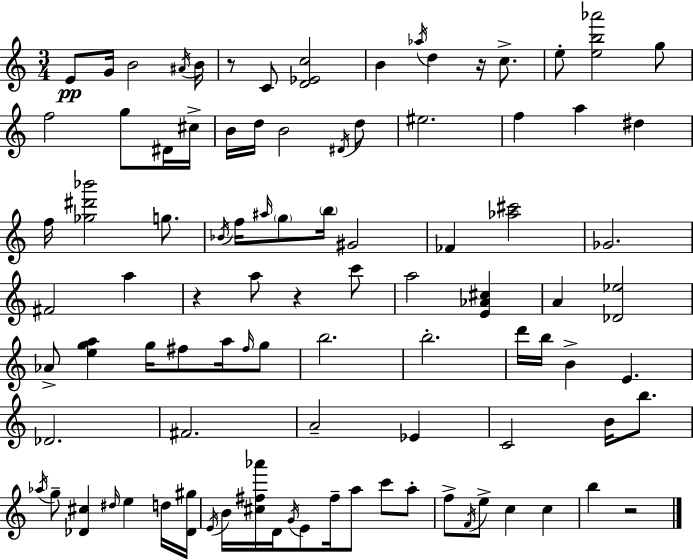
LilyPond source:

{
  \clef treble
  \numericTimeSignature
  \time 3/4
  \key c \major
  e'8\pp g'16 b'2 \acciaccatura { ais'16 } b'16 | r8 c'8 <d' ees' c''>2 | b'4 \acciaccatura { aes''16 } d''4 r16 c''8.-> | e''8-. <e'' b'' aes'''>2 g''8 | \break f''2 g''8 dis'16 cis''16-> | b'16 d''16 b'2 \acciaccatura { dis'16 } d''8 | eis''2. | f''4 a''4 dis''4 | \break f''16 <ges'' dis''' bes'''>2 g''8. | \acciaccatura { bes'16 } f''16 \grace { ais''16 } \parenthesize g''8 \parenthesize b''16 gis'2 | fes'4 <aes'' cis'''>2 | ges'2. | \break fis'2 a''4 | r4 a''8 r4 c'''8 | a''2 <e' aes' cis''>4 | a'4 <des' ees''>2 | \break aes'8-> <e'' g'' a''>4 g''16 fis''8 a''16 \grace { fis''16 } g''8 | b''2. | b''2.-. | d'''16 b''16 b'4-> e'4. | \break des'2. | fis'2. | a'2-- ees'4 | c'2 b'16 b''8. | \break \acciaccatura { aes''16 } g''8-- <des' cis''>4 \grace { dis''16 } e''4 d''16 <des' gis''>16 | \acciaccatura { e'16 } b'16 <cis'' fis'' aes'''>16 d'16 \acciaccatura { g'16 } e'8 fis''16-- a''8 c'''8 a''8-. | f''8-> \acciaccatura { f'16 } e''8-> c''4 c''4 | b''4 r2 | \break \bar "|."
}